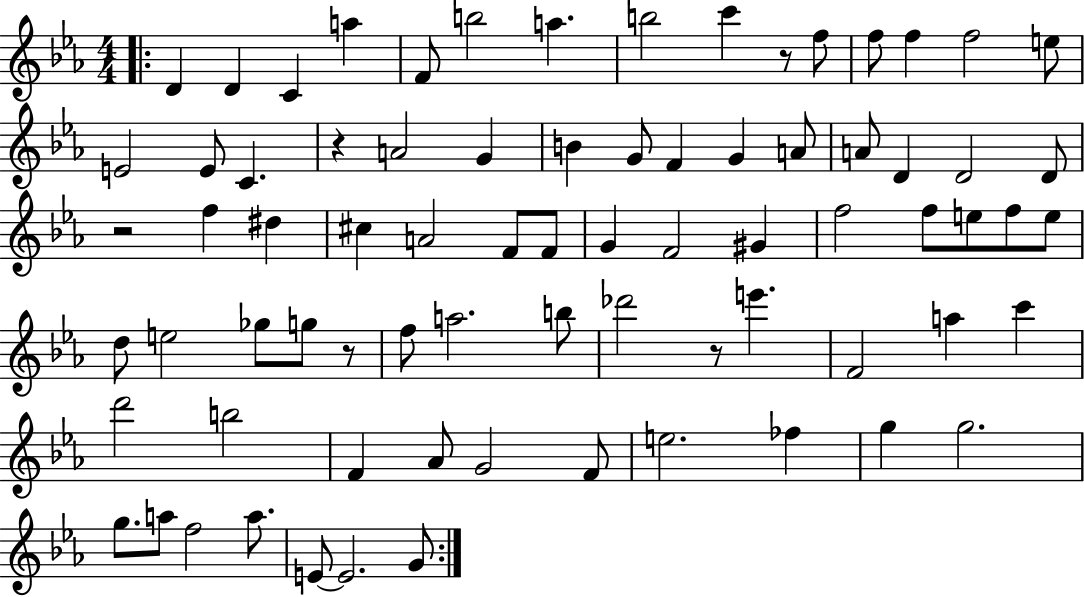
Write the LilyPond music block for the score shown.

{
  \clef treble
  \numericTimeSignature
  \time 4/4
  \key ees \major
  \repeat volta 2 { \bar ".|:" d'4 d'4 c'4 a''4 | f'8 b''2 a''4. | b''2 c'''4 r8 f''8 | f''8 f''4 f''2 e''8 | \break e'2 e'8 c'4. | r4 a'2 g'4 | b'4 g'8 f'4 g'4 a'8 | a'8 d'4 d'2 d'8 | \break r2 f''4 dis''4 | cis''4 a'2 f'8 f'8 | g'4 f'2 gis'4 | f''2 f''8 e''8 f''8 e''8 | \break d''8 e''2 ges''8 g''8 r8 | f''8 a''2. b''8 | des'''2 r8 e'''4. | f'2 a''4 c'''4 | \break d'''2 b''2 | f'4 aes'8 g'2 f'8 | e''2. fes''4 | g''4 g''2. | \break g''8. a''8 f''2 a''8. | e'8~ e'2. g'8 | }
}